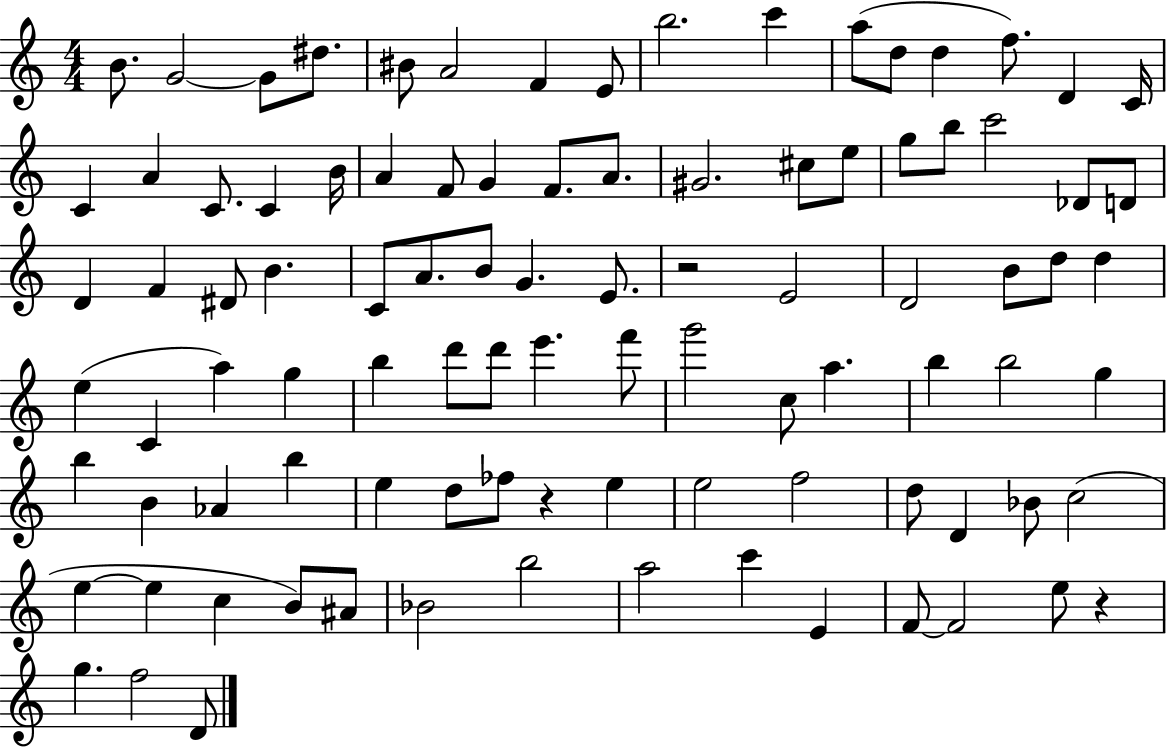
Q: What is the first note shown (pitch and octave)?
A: B4